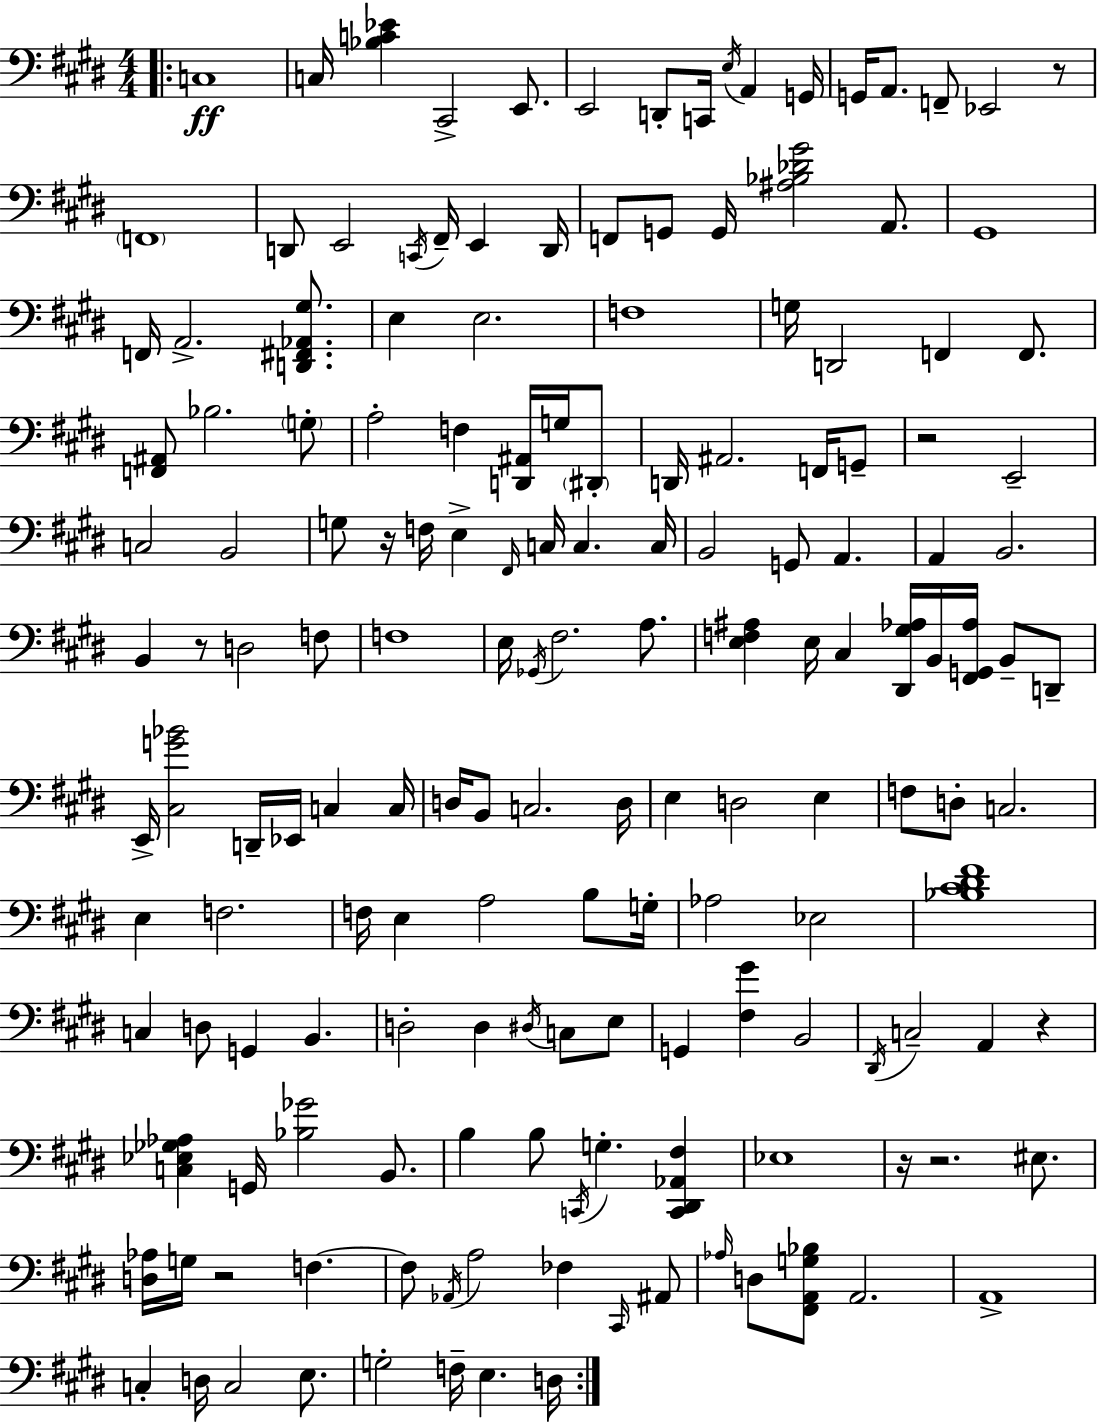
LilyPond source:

{
  \clef bass
  \numericTimeSignature
  \time 4/4
  \key e \major
  \repeat volta 2 { \bar ".|:" c1\ff | c16 <bes c' ees'>4 cis,2-> e,8. | e,2 d,8-. c,16 \acciaccatura { e16 } a,4 g,16 | g,16 a,8. f,8-- ees,2 r8 | \break \parenthesize f,1 | d,8 e,2 \acciaccatura { c,16 } fis,16-- e,4 d,16 | f,8 g,8 g,16 <ais bes des' gis'>2 a,8. | gis,1 | \break f,16 a,2.-> <d, fis, aes, gis>8. | e4 e2. | f1 | g16 d,2 f,4 f,8. | \break <f, ais,>8 bes2. \parenthesize g8-. | a2-. f4 <d, ais,>16 g16 \parenthesize dis,8-. | d,16 ais,2. f,16 g,8-- | r2 e,2-- | \break c2 b,2 | g8 r16 f16 e4-> \grace { fis,16 } c16 c4. c16 | b,2 g,8 a,4. | a,4 b,2. | \break b,4 r8 d2 f8 | f1 | e16 \acciaccatura { ges,16 } fis2. a8. | <e f ais>4 e16 cis4 <dis, gis aes>16 b,16 <fis, g, aes>16 b,8-- d,8-- | \break e,16-> <cis g' bes'>2 d,16-- ees,16 c4 c16 | d16 b,8 c2. d16 | e4 d2 e4 | f8 d8-. c2. | \break e4 f2. | f16 e4 a2 b8 g16-. | aes2 ees2 | <bes cis' dis' fis'>1 | \break c4 d8 g,4 b,4. | d2-. d4 \acciaccatura { dis16 } c8 e8 | g,4 <fis gis'>4 b,2 | \acciaccatura { dis,16 } c2-- a,4 r4 | \break <c ees ges aes>4 g,16 <bes ges'>2 b,8. | b4 b8 \acciaccatura { c,16 } g4.-. <c, dis, aes, fis>4 | ees1 | r16 r2. eis8. | \break <d aes>16 g16 r2 f4.~ | f8 \acciaccatura { aes,16 } a2 fes4 \grace { cis,16 } ais,8 | \grace { aes16 } d8 <fis, a, g bes>8 a,2. | a,1-> | \break c4-. d16 c2 e8. | g2-. f16-- e4. d16 | }
}